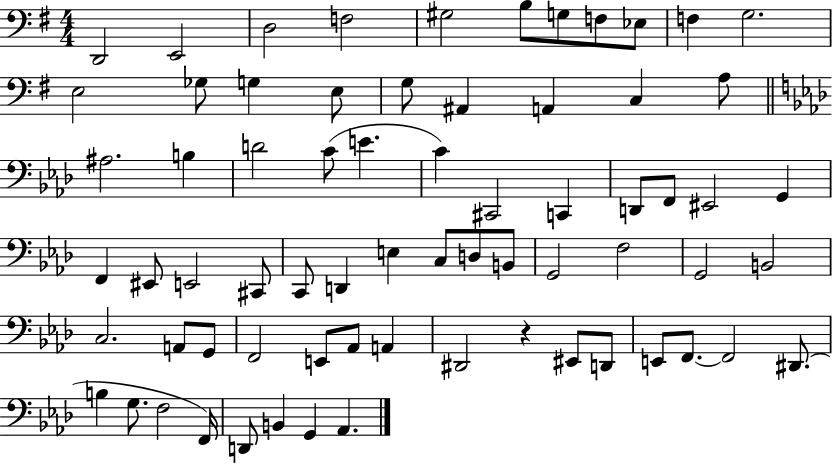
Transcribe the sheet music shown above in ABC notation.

X:1
T:
M:4/4
L:1/8
K:G clef=bass
D,,4 E,,4 | D,4 =F,4 | ^G,4 B, =G, =F, _E, | =F,2 G,6 |
E,4 _G, =G,2 E, | G, ^A,,2 =A,,2 C,2 =A, ||
K:Fm clef=bass
^A,6 =B,2 | =D4 (C =E3 | C2) ^C,,4 =C,,2 | =D,, F,, ^E,,4 G,,2 |
F,,2 ^E,, =E,,4 ^C,, | C,, =D,,2 =E,2 C, =D, =B,, | G,,4 F,4 | G,,4 =B,,4 |
C,6 =A,, G,, | F,,4 =E,, A,, =A,,2 | ^D,,4 z2 ^E,, =D,, | =E,, F,,3/2- F,,4 (^D,,3/2 |
=B,2 G,3/2 F,4 F,,/2) | =D,, =B,,2 G,,2 A,,3 |]